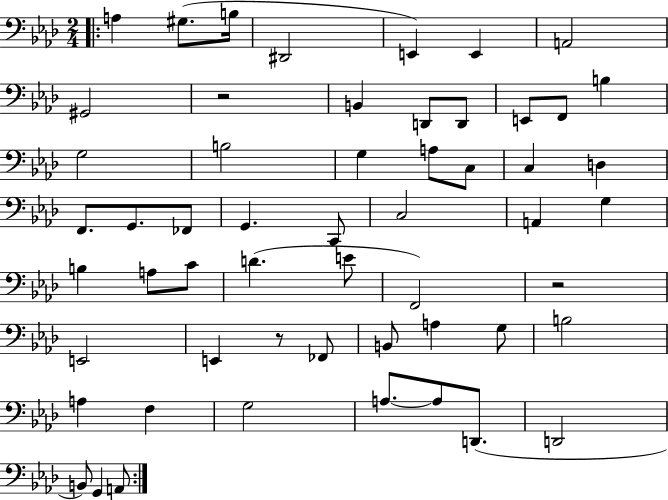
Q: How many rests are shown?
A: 3